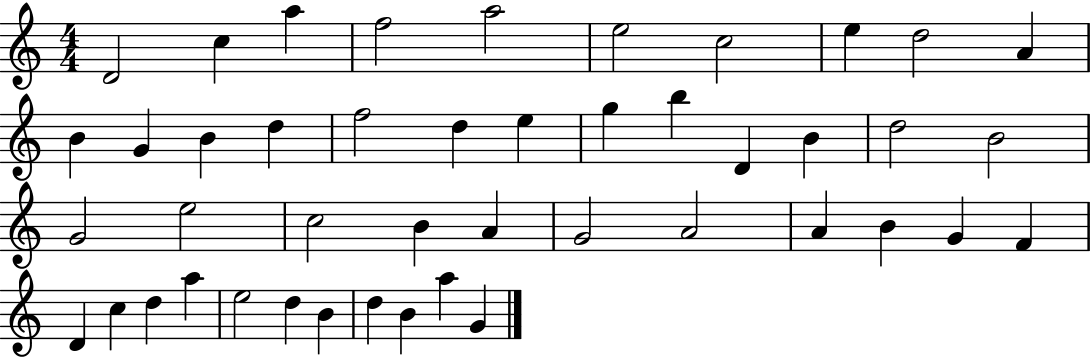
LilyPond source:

{
  \clef treble
  \numericTimeSignature
  \time 4/4
  \key c \major
  d'2 c''4 a''4 | f''2 a''2 | e''2 c''2 | e''4 d''2 a'4 | \break b'4 g'4 b'4 d''4 | f''2 d''4 e''4 | g''4 b''4 d'4 b'4 | d''2 b'2 | \break g'2 e''2 | c''2 b'4 a'4 | g'2 a'2 | a'4 b'4 g'4 f'4 | \break d'4 c''4 d''4 a''4 | e''2 d''4 b'4 | d''4 b'4 a''4 g'4 | \bar "|."
}